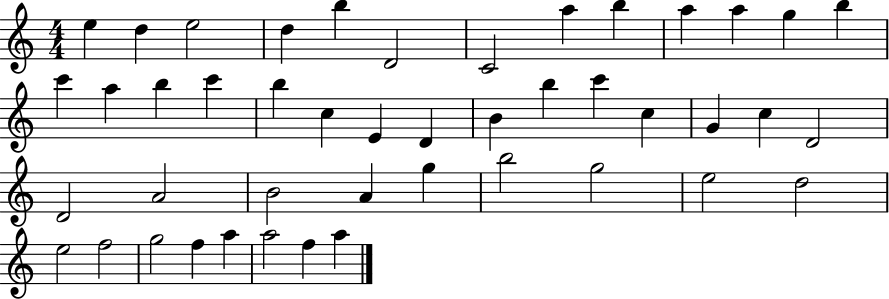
{
  \clef treble
  \numericTimeSignature
  \time 4/4
  \key c \major
  e''4 d''4 e''2 | d''4 b''4 d'2 | c'2 a''4 b''4 | a''4 a''4 g''4 b''4 | \break c'''4 a''4 b''4 c'''4 | b''4 c''4 e'4 d'4 | b'4 b''4 c'''4 c''4 | g'4 c''4 d'2 | \break d'2 a'2 | b'2 a'4 g''4 | b''2 g''2 | e''2 d''2 | \break e''2 f''2 | g''2 f''4 a''4 | a''2 f''4 a''4 | \bar "|."
}